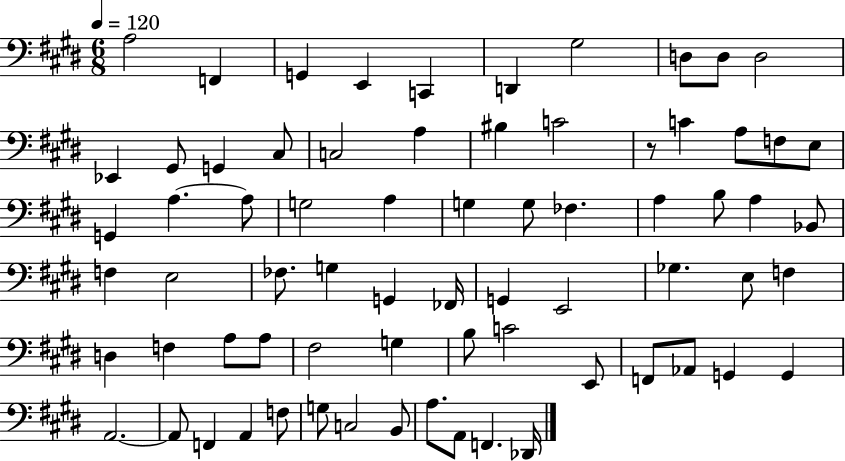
{
  \clef bass
  \numericTimeSignature
  \time 6/8
  \key e \major
  \tempo 4 = 120
  a2 f,4 | g,4 e,4 c,4 | d,4 gis2 | d8 d8 d2 | \break ees,4 gis,8 g,4 cis8 | c2 a4 | bis4 c'2 | r8 c'4 a8 f8 e8 | \break g,4 a4.~ a8 | g2 a4 | g4 g8 fes4. | a4 b8 a4 bes,8 | \break f4 e2 | fes8. g4 g,4 fes,16 | g,4 e,2 | ges4. e8 f4 | \break d4 f4 a8 a8 | fis2 g4 | b8 c'2 e,8 | f,8 aes,8 g,4 g,4 | \break a,2.~ | a,8 f,4 a,4 f8 | g8 c2 b,8 | a8. a,8 f,4. des,16 | \break \bar "|."
}